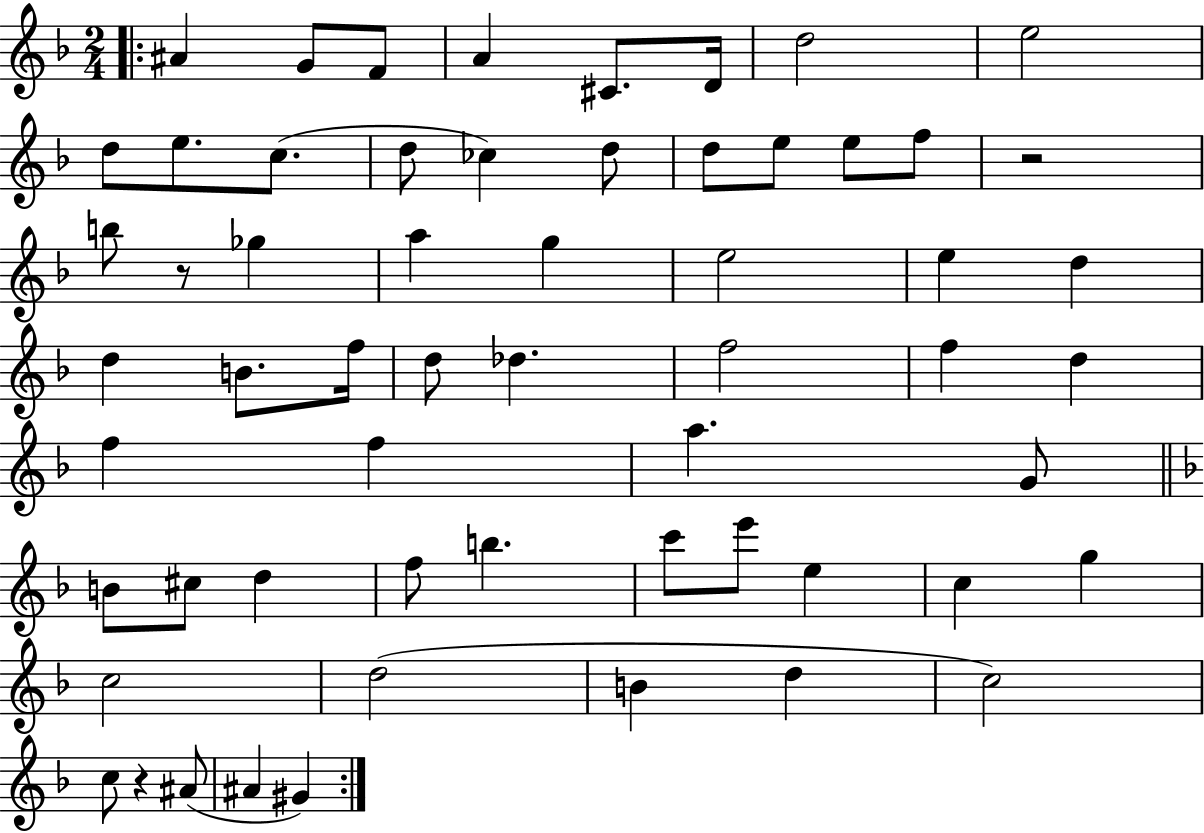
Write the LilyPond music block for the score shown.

{
  \clef treble
  \numericTimeSignature
  \time 2/4
  \key f \major
  \repeat volta 2 { \bar ".|:" ais'4 g'8 f'8 | a'4 cis'8. d'16 | d''2 | e''2 | \break d''8 e''8. c''8.( | d''8 ces''4) d''8 | d''8 e''8 e''8 f''8 | r2 | \break b''8 r8 ges''4 | a''4 g''4 | e''2 | e''4 d''4 | \break d''4 b'8. f''16 | d''8 des''4. | f''2 | f''4 d''4 | \break f''4 f''4 | a''4. g'8 | \bar "||" \break \key d \minor b'8 cis''8 d''4 | f''8 b''4. | c'''8 e'''8 e''4 | c''4 g''4 | \break c''2 | d''2( | b'4 d''4 | c''2) | \break c''8 r4 ais'8( | ais'4 gis'4) | }
}